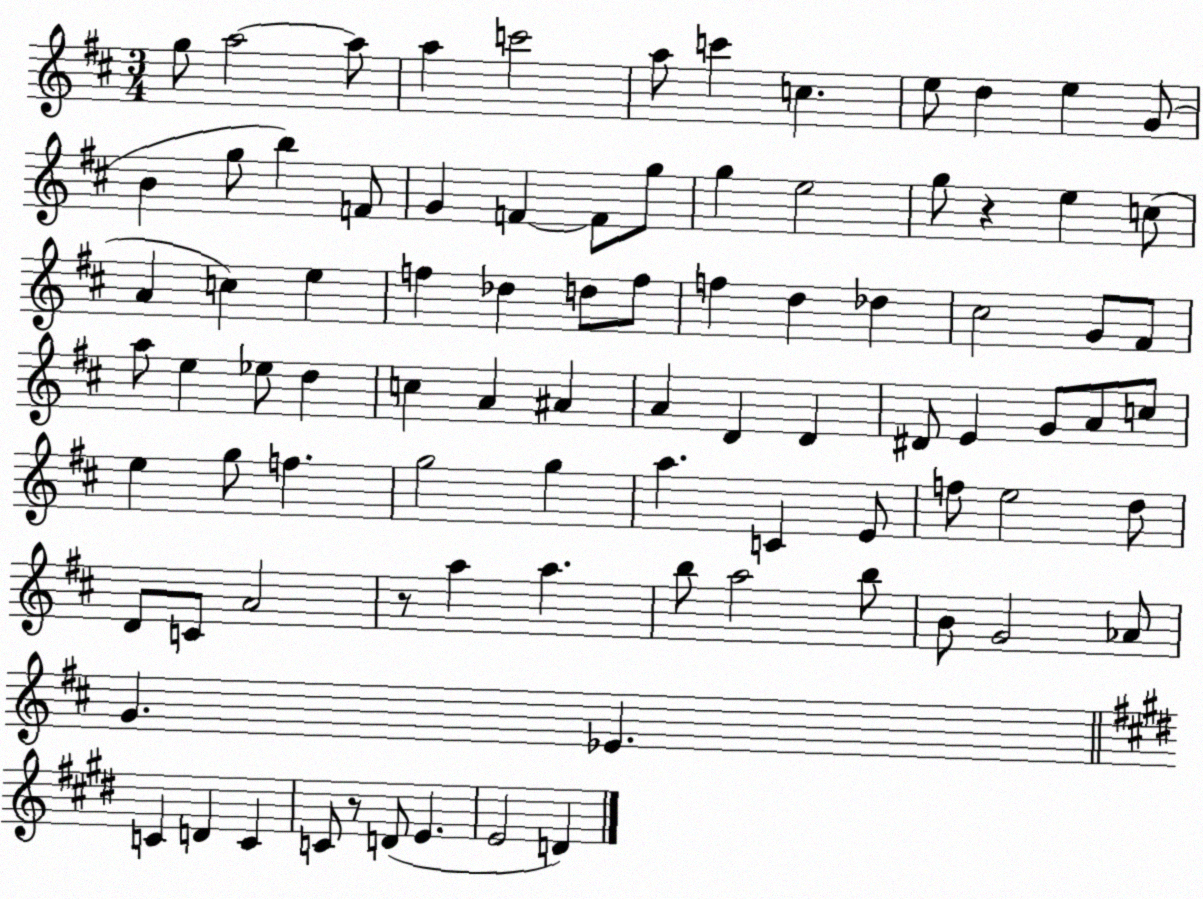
X:1
T:
M:3/4
L:1/8
K:D
g a4- a | a2 =c'4 | a =c'2 =c3 | e d2 e2 (G |
B2 g b2) =F | G2 =F2- =F g | g2 e4 | g z2 e2 (=c |
A2 =c2) e2 | =f2 _d2 =d =f | =f2 d2 _d2 | c4 G F |
a e2 _e d2 | =c2 A2 ^A2 | A2 D2 D2 | ^D E2 G A =c |
e2 g =f3 | g4 g2 | a3 =C2 E | =f e4 d |
D =C A4 | z a2 a3 | b a4 b | B G4 _A |
G3 _E3 ||
K:E
=C2 =D2 =C2 | =C z (=D E3 | E4 =D2) |]